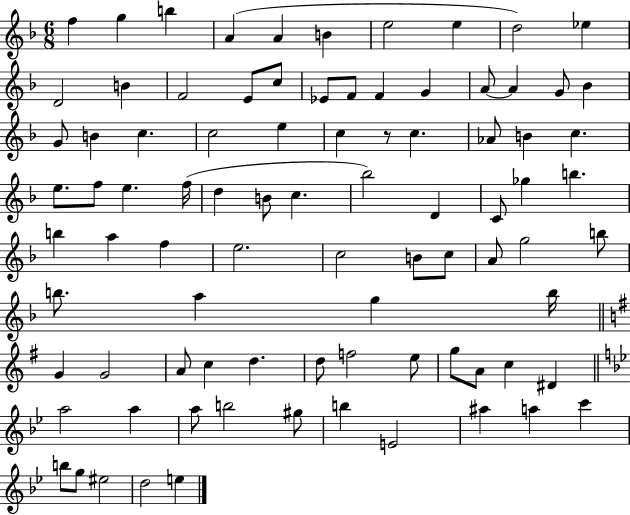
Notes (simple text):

F5/q G5/q B5/q A4/q A4/q B4/q E5/h E5/q D5/h Eb5/q D4/h B4/q F4/h E4/e C5/e Eb4/e F4/e F4/q G4/q A4/e A4/q G4/e Bb4/q G4/e B4/q C5/q. C5/h E5/q C5/q R/e C5/q. Ab4/e B4/q C5/q. E5/e. F5/e E5/q. F5/s D5/q B4/e C5/q. Bb5/h D4/q C4/e Gb5/q B5/q. B5/q A5/q F5/q E5/h. C5/h B4/e C5/e A4/e G5/h B5/e B5/e. A5/q G5/q B5/s G4/q G4/h A4/e C5/q D5/q. D5/e F5/h E5/e G5/e A4/e C5/q D#4/q A5/h A5/q A5/e B5/h G#5/e B5/q E4/h A#5/q A5/q C6/q B5/e G5/e E#5/h D5/h E5/q